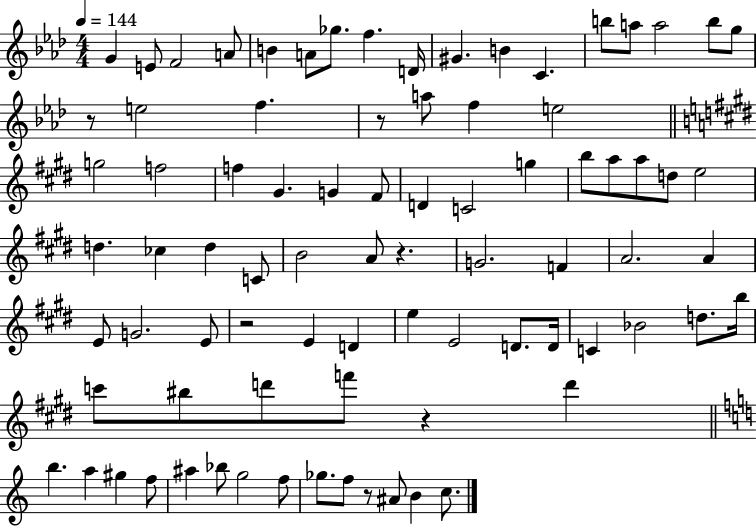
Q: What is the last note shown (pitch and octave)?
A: C5